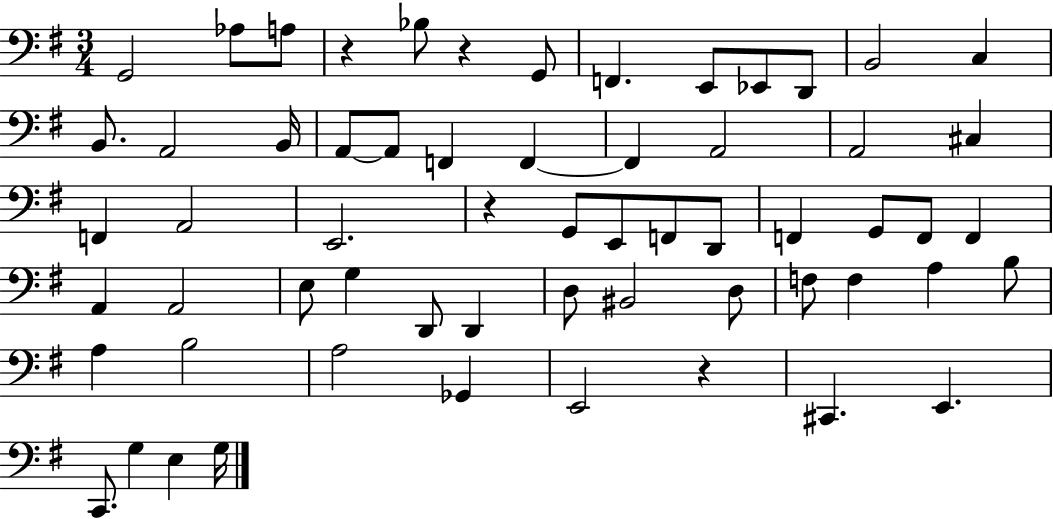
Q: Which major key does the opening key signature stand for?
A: G major